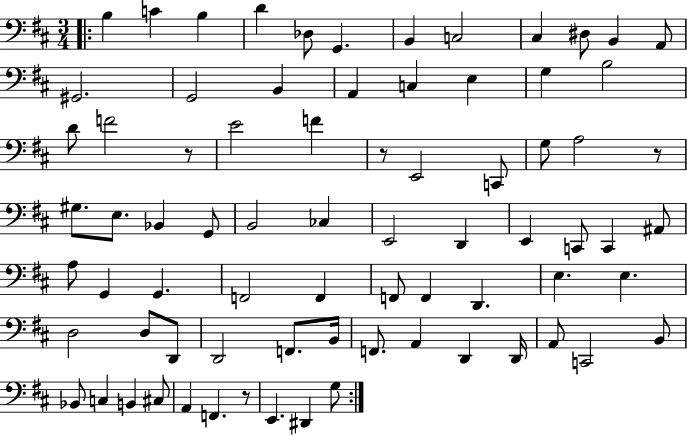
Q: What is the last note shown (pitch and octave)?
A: G3